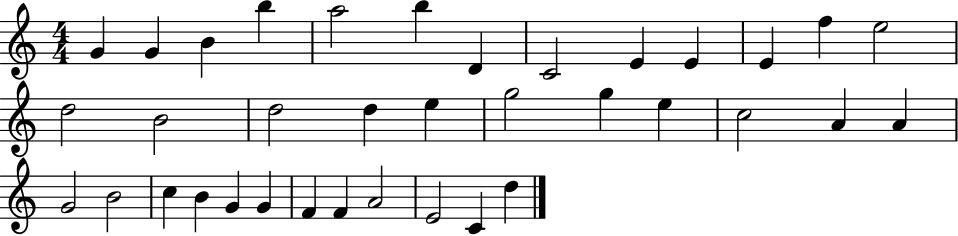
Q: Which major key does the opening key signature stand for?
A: C major